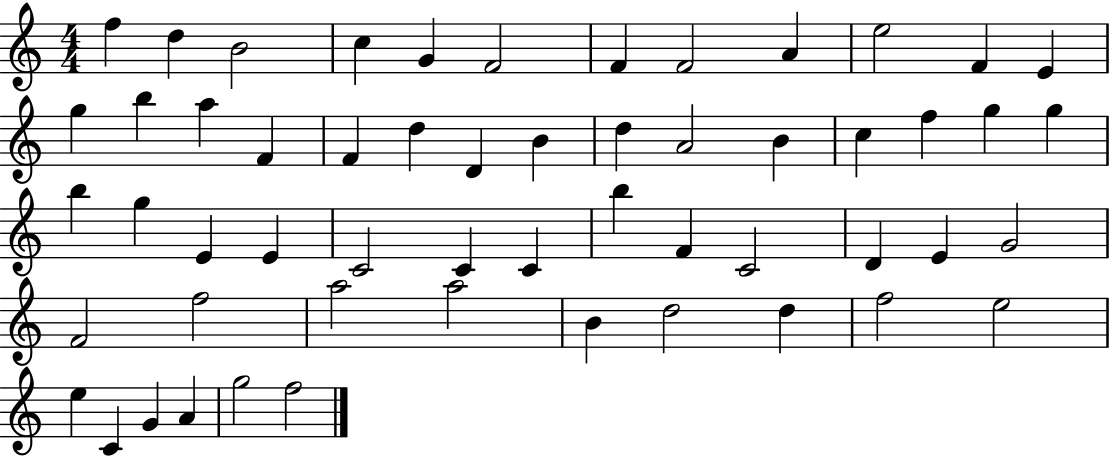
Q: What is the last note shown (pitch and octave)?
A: F5